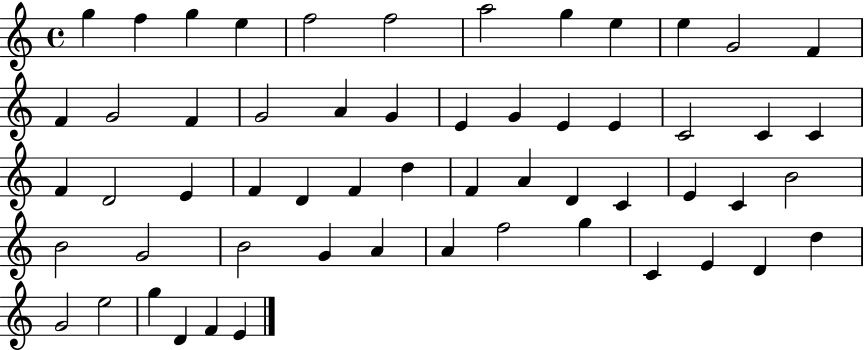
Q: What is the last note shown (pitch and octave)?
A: E4